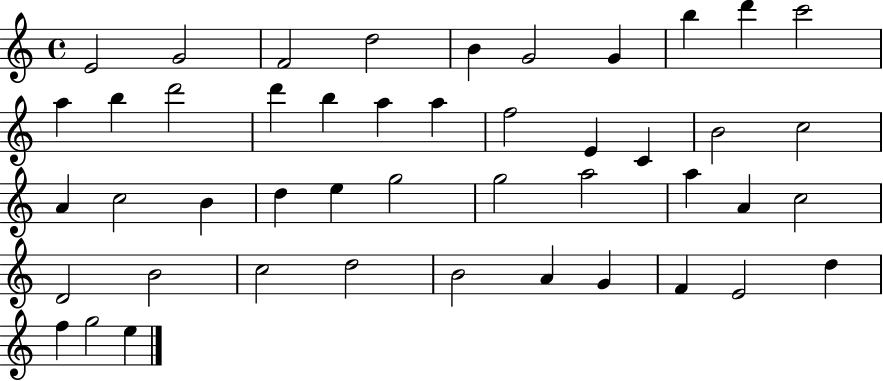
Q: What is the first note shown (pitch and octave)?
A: E4